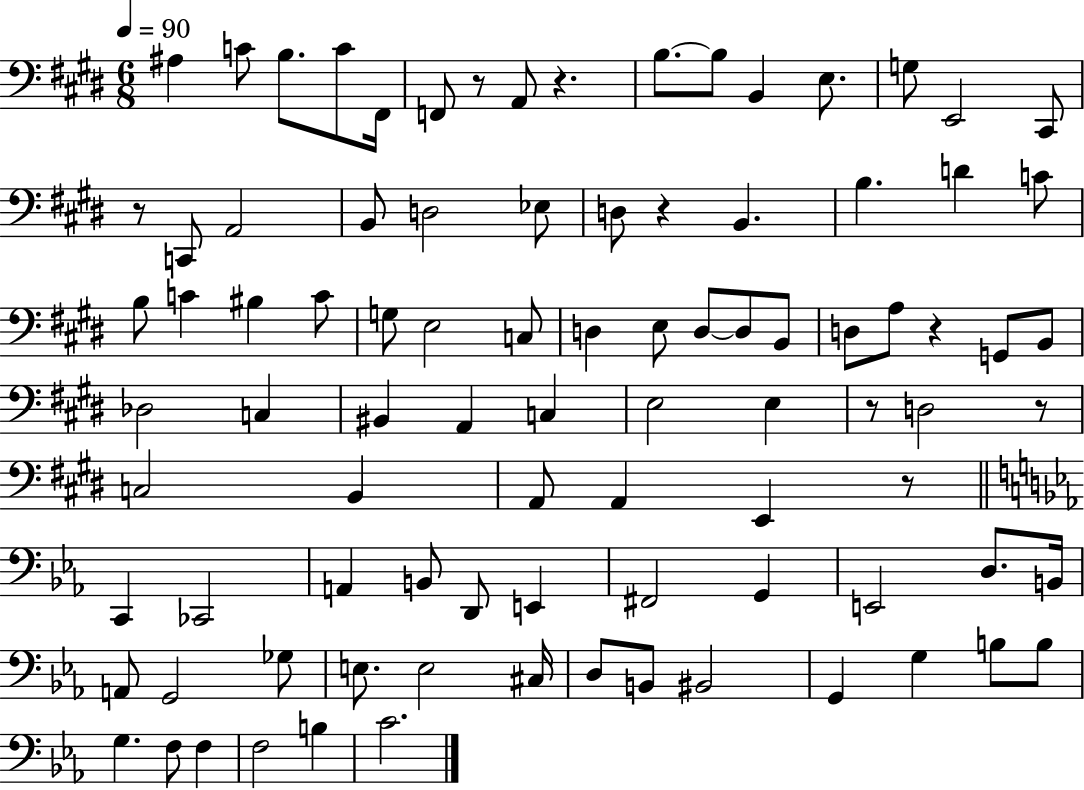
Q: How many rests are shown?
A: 8